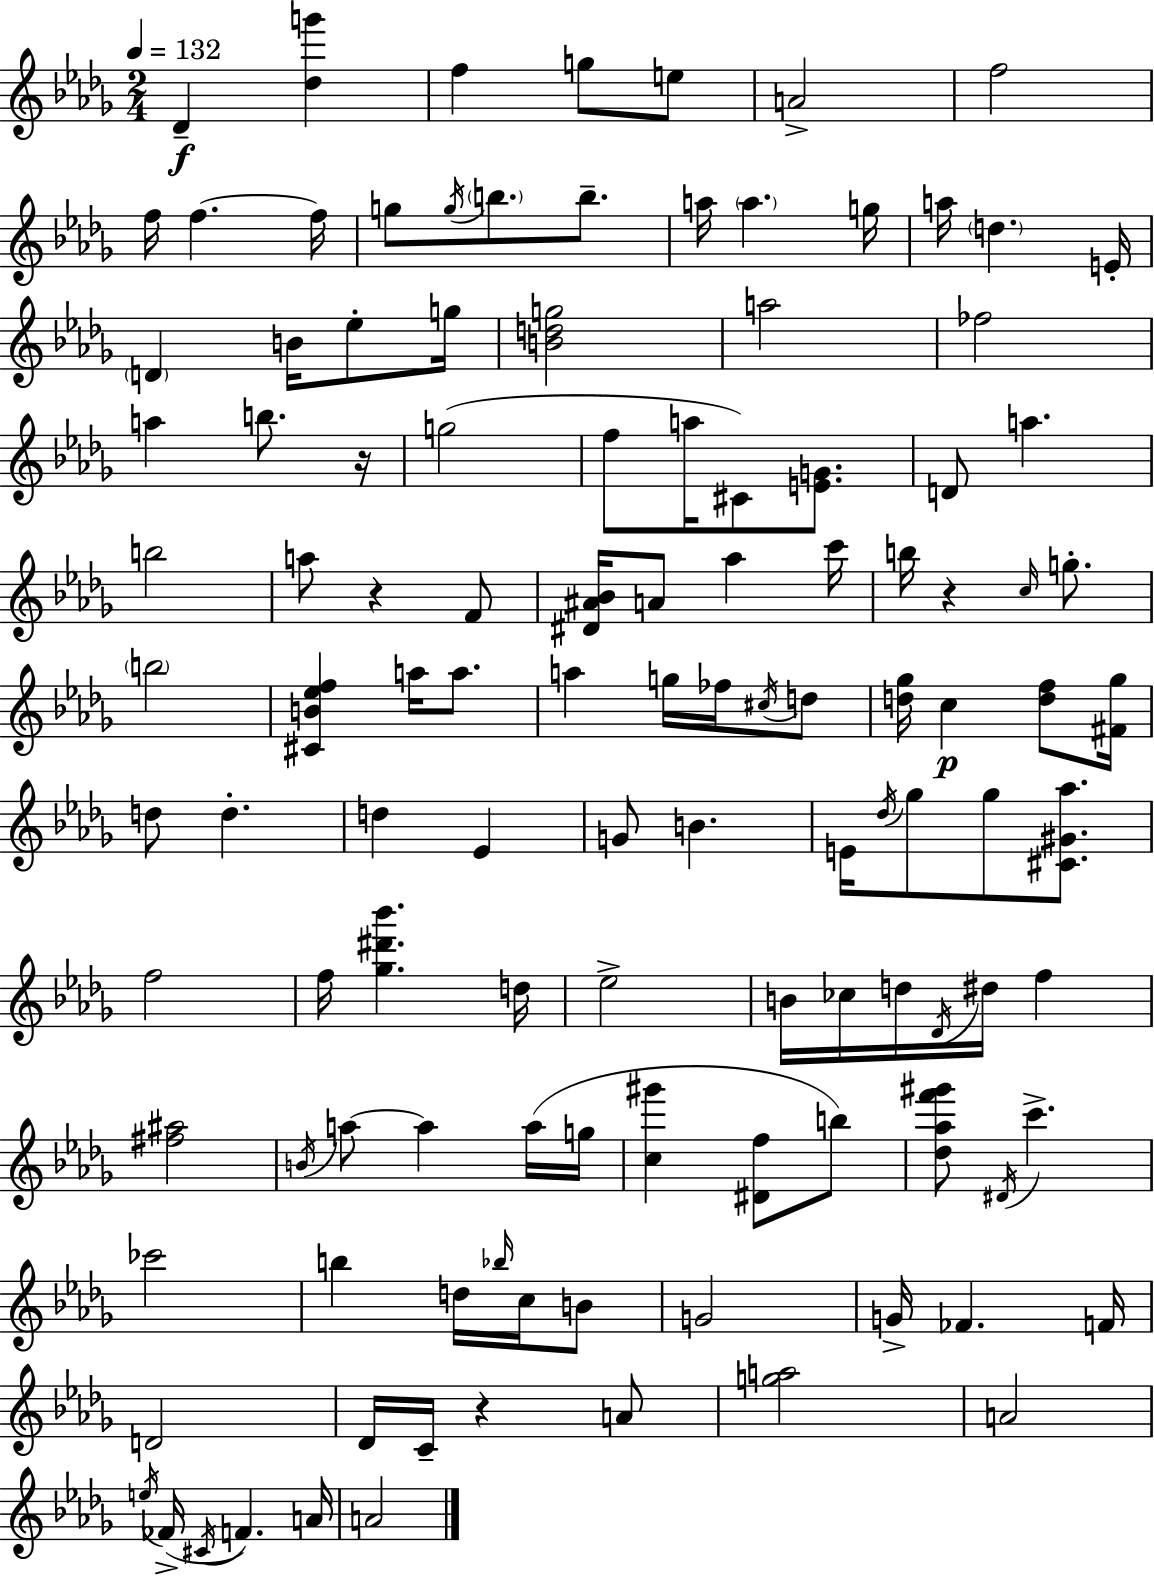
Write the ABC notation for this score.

X:1
T:
M:2/4
L:1/8
Q:1/4=132
K:Bbm
!f!!tenuto!D2 [d=g']2 | f2 =g =e | !accent!=A4 | f4 |
f/2 f3- f/2 | =g {/=g/2} =b3/2 !tenuto!=b3/2 | =a/2 =a3 =g/2 | =a/2 =d3 .=E/2 |
=D2 =B/2 .e =g/2 | [=B=d=g]4 | =a4 | _f4 |
=a2 =b3/2 z/2 | (=g4 | f =a/2 ^C) [=E=G]3/2 | =D =a3 |
=b4 | =a z2 F | [^D^AB]/2 =A _a2 c'/2 | =b/2 z2 {c/2} .=g3/2 |
=b4 | [^C=Bef]2 =a/2 =a3/2 | =a2 =g/2 _f/2 {/^c/2} =d | [=dg]/2 !p!c2 [=df] [^Fg]/2 |
=d .=d3 | =d2 E2 | =G =B3 | =E/2 {/d/2} g g [^C^Ga]3/2 |
f4 | f/2 [g^d'b']3 =d/2 | !accent!e4 | =B/2 _c/2 =d/2 {/_D/2} ^d/2 f2 |
[^f^a]4 | {/=B/2} =a- =a2 (=a/2 =g/2 | [c^g']2 [^Df] =b) | [daf'^g'] {/^D/2} !accent!c'3 |
_c'4 | =b2 =d/2 {_b/2} c/2 =B | =G4 | !accent!=G/2 _F3 =F/2 |
=D4 | D/2 !tenuto!C/2 z2 =A | [=g=a]4 | =A4 |
{/=e/2} (!accent!_F/2 {/^C/2} =F3) =A/2 | =A4 |]